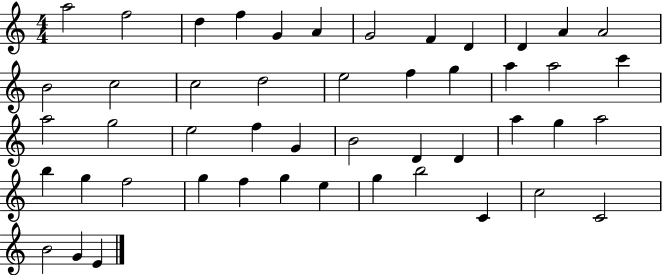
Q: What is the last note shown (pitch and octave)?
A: E4